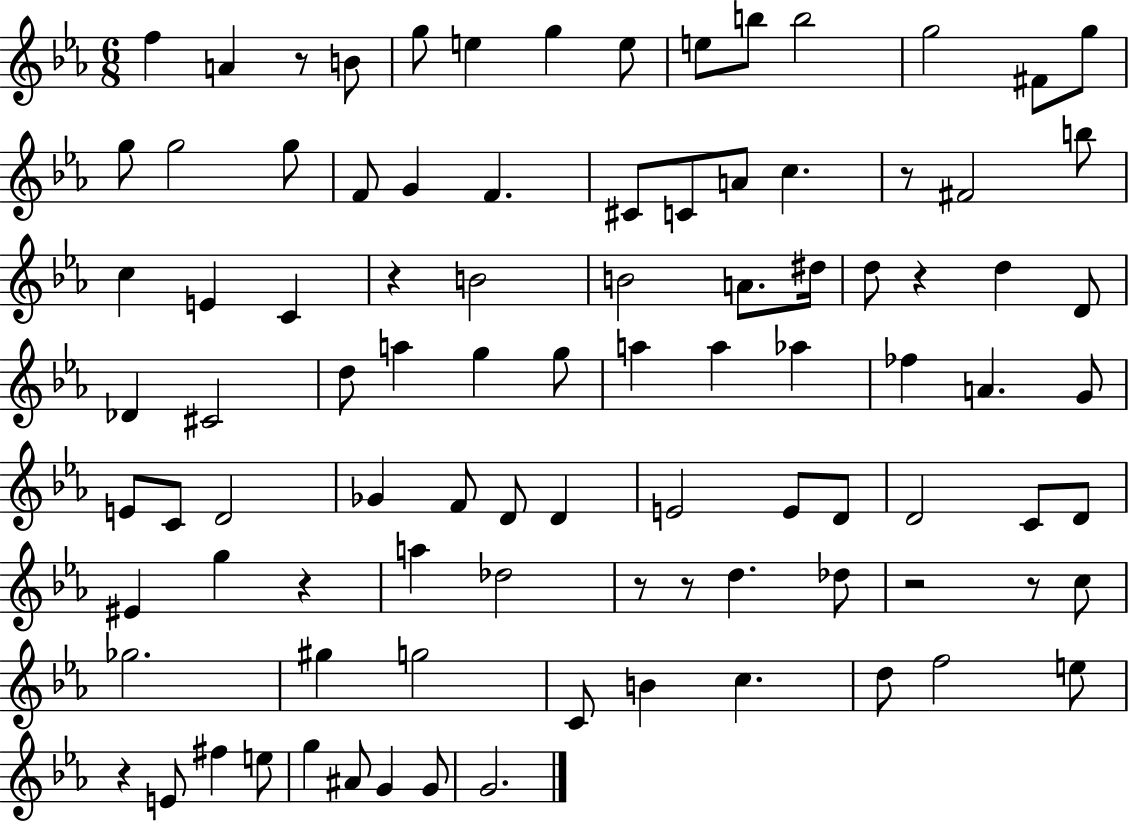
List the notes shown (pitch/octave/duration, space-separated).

F5/q A4/q R/e B4/e G5/e E5/q G5/q E5/e E5/e B5/e B5/h G5/h F#4/e G5/e G5/e G5/h G5/e F4/e G4/q F4/q. C#4/e C4/e A4/e C5/q. R/e F#4/h B5/e C5/q E4/q C4/q R/q B4/h B4/h A4/e. D#5/s D5/e R/q D5/q D4/e Db4/q C#4/h D5/e A5/q G5/q G5/e A5/q A5/q Ab5/q Fb5/q A4/q. G4/e E4/e C4/e D4/h Gb4/q F4/e D4/e D4/q E4/h E4/e D4/e D4/h C4/e D4/e E#4/q G5/q R/q A5/q Db5/h R/e R/e D5/q. Db5/e R/h R/e C5/e Gb5/h. G#5/q G5/h C4/e B4/q C5/q. D5/e F5/h E5/e R/q E4/e F#5/q E5/e G5/q A#4/e G4/q G4/e G4/h.